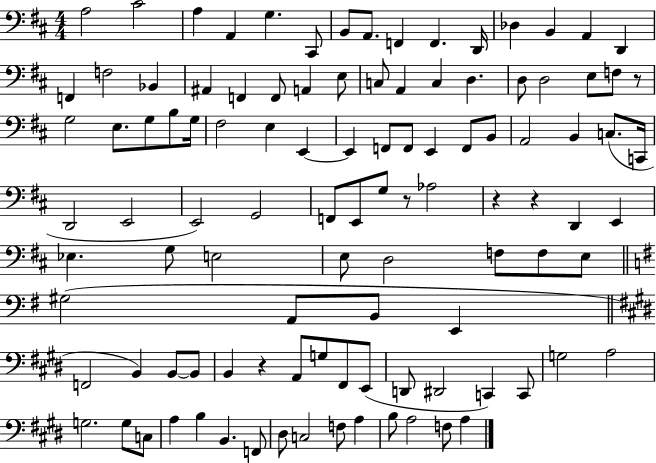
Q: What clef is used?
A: bass